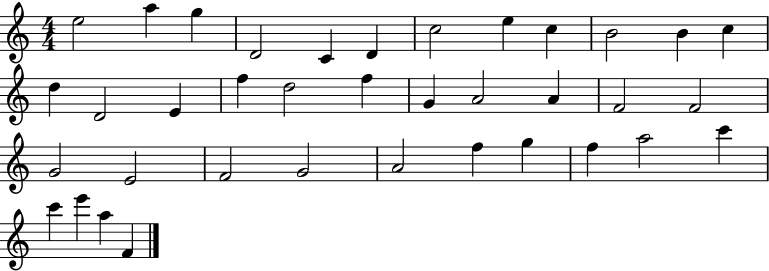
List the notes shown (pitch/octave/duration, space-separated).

E5/h A5/q G5/q D4/h C4/q D4/q C5/h E5/q C5/q B4/h B4/q C5/q D5/q D4/h E4/q F5/q D5/h F5/q G4/q A4/h A4/q F4/h F4/h G4/h E4/h F4/h G4/h A4/h F5/q G5/q F5/q A5/h C6/q C6/q E6/q A5/q F4/q